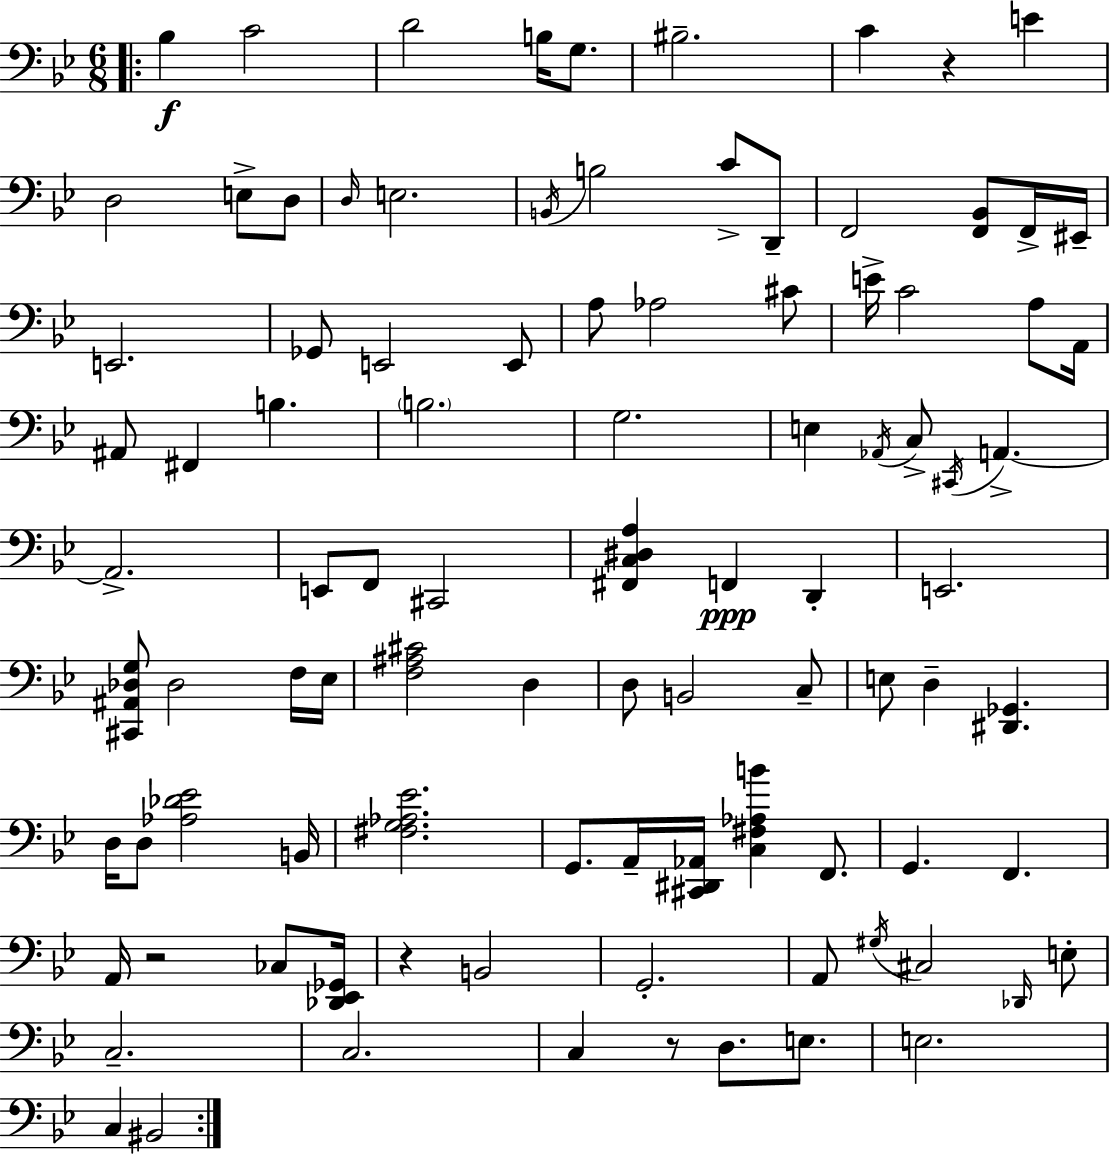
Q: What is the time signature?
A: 6/8